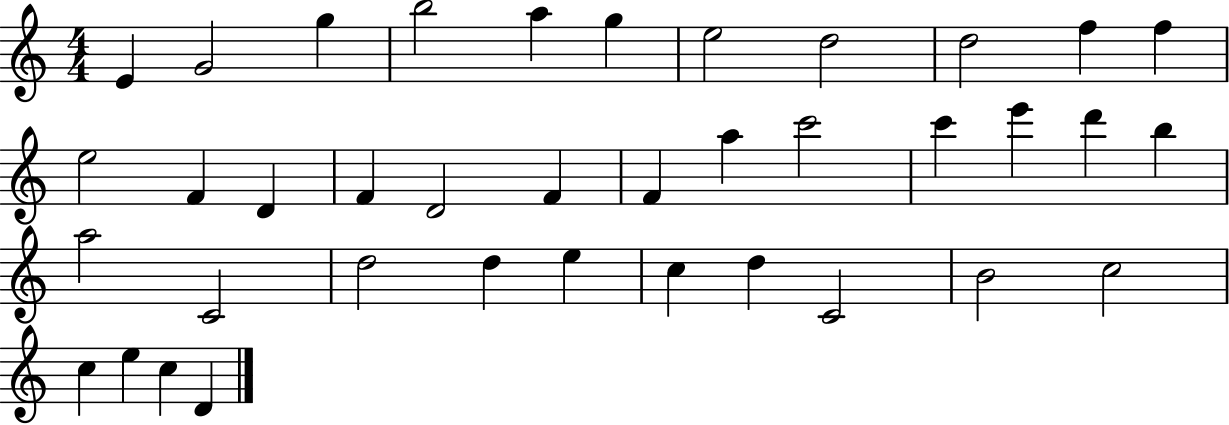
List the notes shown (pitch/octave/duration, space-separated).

E4/q G4/h G5/q B5/h A5/q G5/q E5/h D5/h D5/h F5/q F5/q E5/h F4/q D4/q F4/q D4/h F4/q F4/q A5/q C6/h C6/q E6/q D6/q B5/q A5/h C4/h D5/h D5/q E5/q C5/q D5/q C4/h B4/h C5/h C5/q E5/q C5/q D4/q